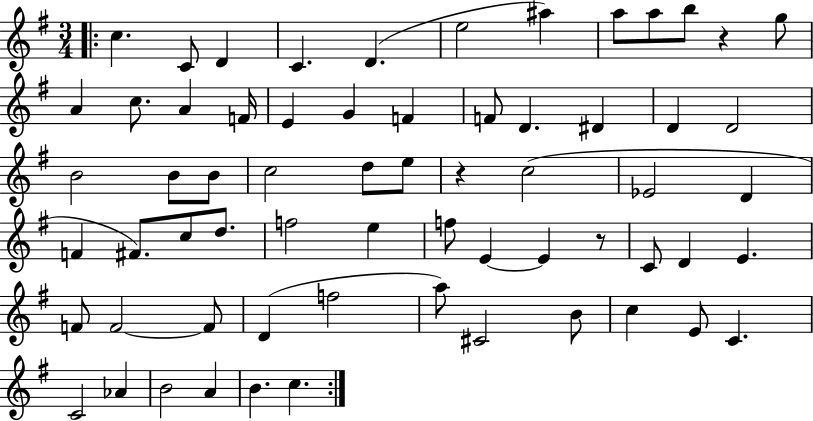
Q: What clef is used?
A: treble